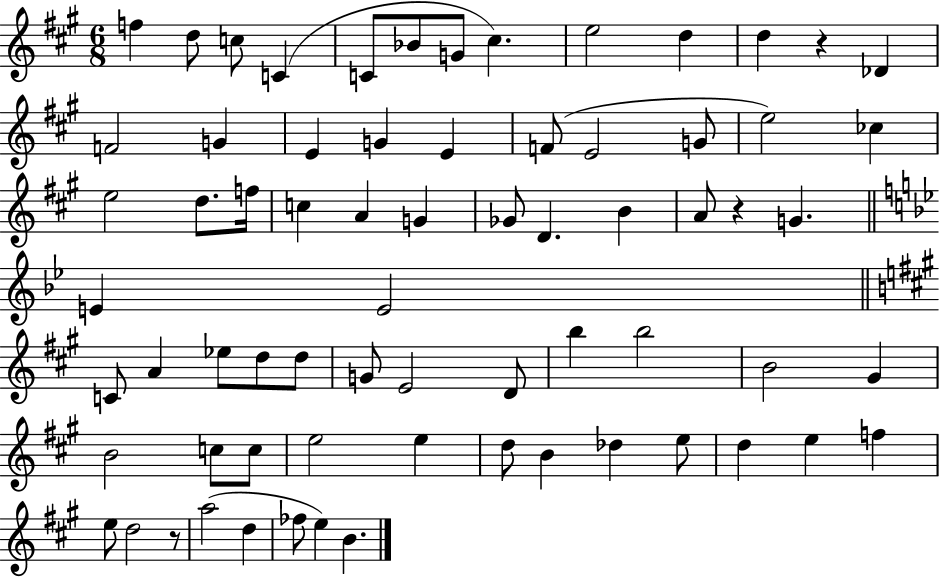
F5/q D5/e C5/e C4/q C4/e Bb4/e G4/e C#5/q. E5/h D5/q D5/q R/q Db4/q F4/h G4/q E4/q G4/q E4/q F4/e E4/h G4/e E5/h Cb5/q E5/h D5/e. F5/s C5/q A4/q G4/q Gb4/e D4/q. B4/q A4/e R/q G4/q. E4/q E4/h C4/e A4/q Eb5/e D5/e D5/e G4/e E4/h D4/e B5/q B5/h B4/h G#4/q B4/h C5/e C5/e E5/h E5/q D5/e B4/q Db5/q E5/e D5/q E5/q F5/q E5/e D5/h R/e A5/h D5/q Fb5/e E5/q B4/q.